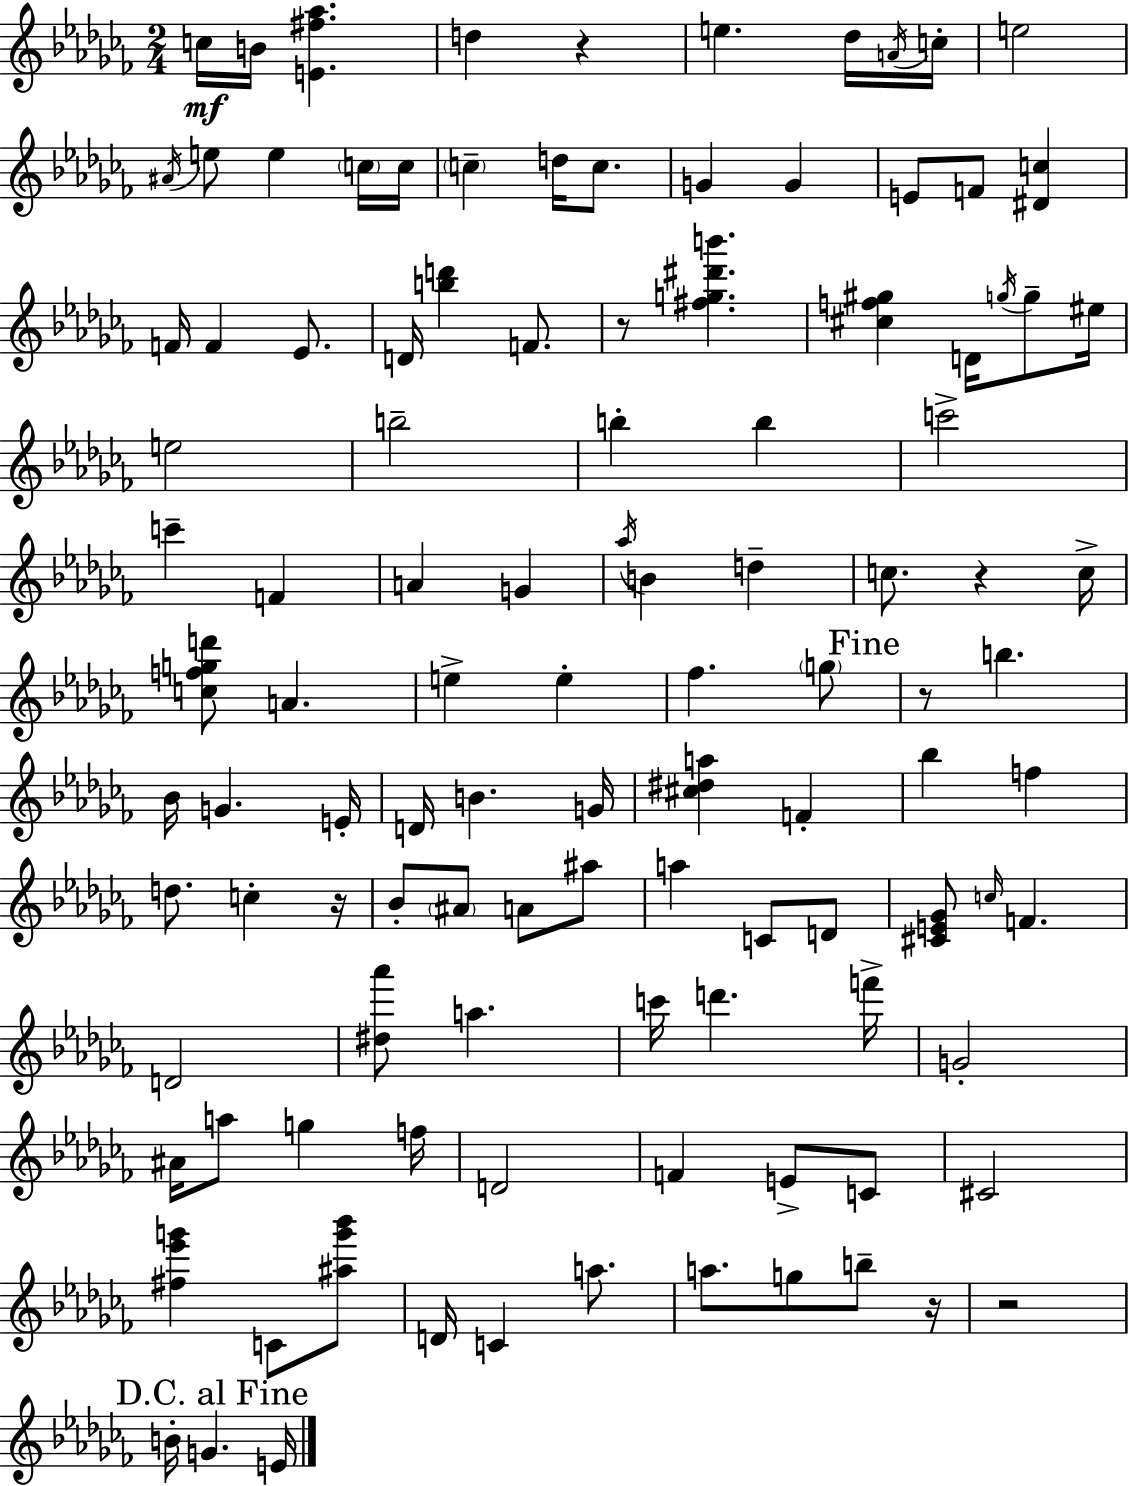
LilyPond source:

{
  \clef treble
  \numericTimeSignature
  \time 2/4
  \key aes \minor
  c''16\mf b'16 <e' fis'' aes''>4. | d''4 r4 | e''4. des''16 \acciaccatura { a'16 } c''16-. | e''2 | \break \acciaccatura { ais'16 } e''8 e''4 \parenthesize c''16 c''16 | \parenthesize c''4-- d''16 c''8. | g'4 g'4 | e'8 f'8 <dis' c''>4 | \break f'16 f'4 ees'8. | d'16 <b'' d'''>4 f'8. | r8 <fis'' g'' dis''' b'''>4. | <cis'' f'' gis''>4 d'16 \acciaccatura { g''16 } g''8-- eis''16 | \break e''2 | b''2-- | b''4-. b''4 | c'''2-> | \break c'''4-- f'4 | a'4 g'4 | \acciaccatura { aes''16 } b'4 d''4-- | c''8. r4 c''16-> | \break <c'' f'' g'' d'''>8 a'4. | e''4-> e''4-. | fes''4. \parenthesize g''8 | \once \override Score.RehearsalMark.break-visibility = #begin-of-line-invisible \once \override Score.RehearsalMark.self-alignment-X = #RIGHT \mark "Fine" r8 b''4. | \break bes'16 g'4. e'16-. | d'16 b'4. g'16 | <cis'' dis'' a''>4 f'4-. | bes''4 f''4 | \break d''8. c''4-. r16 | bes'8-. \parenthesize ais'8 a'8 ais''8 | a''4 c'8 d'8 | <cis' e' ges'>8 \grace { c''16 } f'4. | \break d'2 | <dis'' aes'''>8 a''4. | c'''16 d'''4. f'''16-> | g'2-. | \break ais'16 a''8 g''4 f''16 | d'2 | f'4 e'8-> c'8 | cis'2 | \break <fis'' ees''' g'''>4 c'8 <ais'' g''' bes'''>8 | d'16 c'4 a''8. | a''8. g''8 b''8-- r16 | r2 | \break b'16-. g'4. e'16 | \once \override Score.RehearsalMark.break-visibility = #begin-of-line-invisible \once \override Score.RehearsalMark.self-alignment-X = #RIGHT \mark "D.C. al Fine" \bar "|."
}